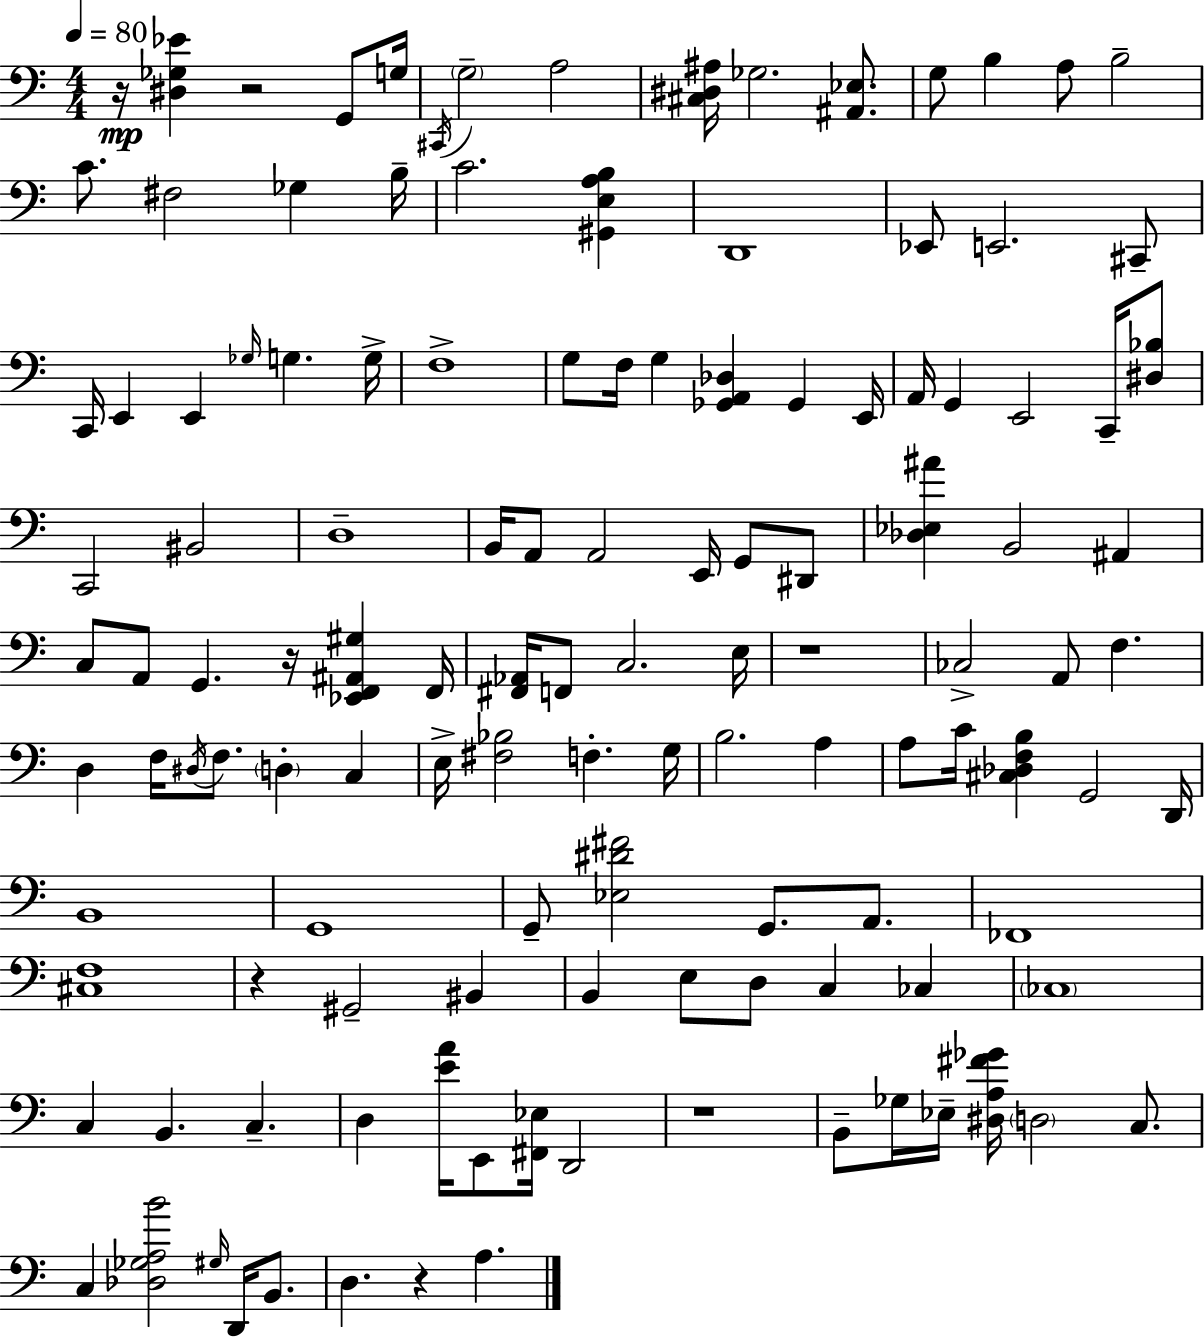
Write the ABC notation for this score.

X:1
T:
M:4/4
L:1/8
Q:1/4=80
K:C clef=bass
!mp!z/2 [^D,_G,_E]2 z4 =G,, =G,/2 | {/^C,,/2} !tenuto!G,4 A,4 | [^C,^D,^A,]/2 _G,6 [^A,,_E,]3/2 | G, B,2 A, !tenuto!B,4 |
C3/2 ^F,4 _G,2 !tenuto!B,/2 | C6 [^G,,E,A,B,]2 | D,,8 | _E,, =E,,6 !tenuto!^C,, |
C,,/2 E,,2 E,,2 {_G,/2} =G,3 !accent!=G,/2 | !accent!F,8 | G, F,/2 G,2 [_G,,A,,_D,]2 _G,,2 E,,/2 | A,,/2 G,,2 E,,4 !tenuto!C,,/2 [^D,_B,] |
C,,4 ^B,,4 | !tenuto!D,8 | B,,/2 A,, A,,4 E,,/2 G,, ^D,, | [_D,_E,^A]2 B,,4 ^A,,2 |
C, A,, G,,3 z/2 [_E,,F,,^A,,^G,]2 F,,/2 | [^F,,_A,,]/2 =F,, C,6 E,/2 | z8 | !accent!_C,4 A,, F,3 |
D,2 F,/2 {/^D,/2} F,3/2 .=D,2 C,2 | !accent!E,/2 [^F,_B,]4 .=F,3 G,/2 | B,6 A,2 | A, C/2 [^C,_D,F,B,]2 G,,4 =D,,/2 |
B,,8 | G,,8 | !tenuto!G,, [_E,^D^F]4 G,,3/2 A,,3/2 | _F,,8 |
[^C,F,]8 | z2 !tenuto!^G,,4 ^B,,2 | B,,2 E, D, C,2 _C,2 | _C,8 |
C,2 B,,3 !tenuto!C,3 | D,2 [EA]/2 E,, [^F,,_E,]/2 D,,4 | z8 | !tenuto!B,, _G,/2 !tenuto!_E,/2 [^D,A,^F_G]/2 =D,4 C,3/2 |
C,2 [_D,_G,A,B]4 {^G,/2} =D,,/2 B,,3/2 | D,3 z2 A,3 |]